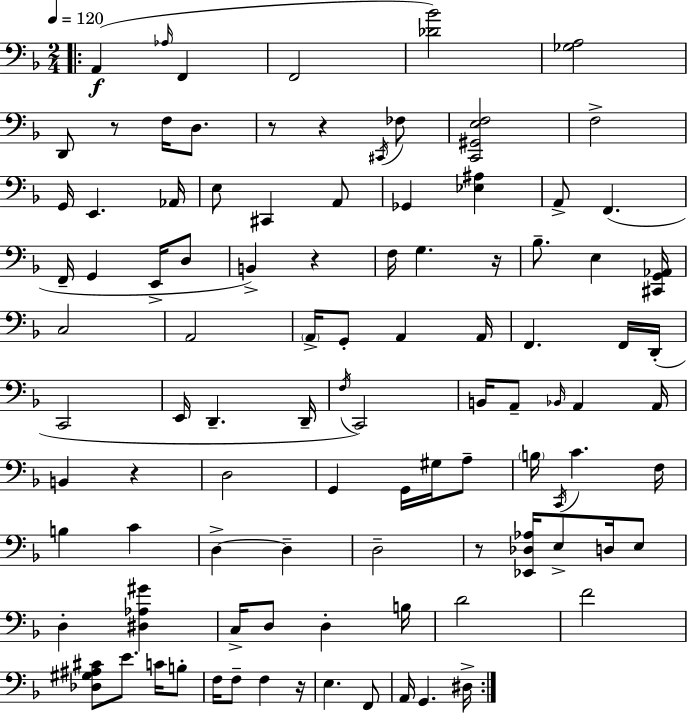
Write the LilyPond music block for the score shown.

{
  \clef bass
  \numericTimeSignature
  \time 2/4
  \key f \major
  \tempo 4 = 120
  \repeat volta 2 { \bar ".|:" a,4(\f \grace { aes16 } f,4 | f,2 | <des' bes'>2) | <ges a>2 | \break d,8 r8 f16 d8. | r8 r4 \acciaccatura { cis,16 } fes8 | <c, gis, e f>2 | f2-> | \break g,16 e,4. aes,16 | e8 cis,4 a,8 | ges,4 <ees ais>4 | a,8-> f,4.( | \break f,16-- g,4 e,16-> d8 | b,4->) r4 | f16 g4. r16 | bes8.-- e4 <cis, g, aes,>16 | \break c2 | a,2 | \parenthesize a,16-> g,8-. a,4 a,16 | f,4. f,16 d,16-.( | \break c,2 | e,16 d,4.-- d,16-- | \acciaccatura { f16 }) c,2 | b,16 a,8-- \grace { bes,16 } a,4 a,16 | \break b,4 r4 | d2 | g,4 g,16 gis16 a8-- | \parenthesize b16 \acciaccatura { c,16 } c'4. f16 | \break b4 c'4 | d4->~ d4-- | d2-- | r8 <ees, des aes>16 e8-> d16 e8 | \break d4-. <dis aes gis'>4 | c16-> d8 d4-. b16 | d'2 | f'2 | \break <des gis ais cis'>8 e'8. c'16 b8-. | f16 f8-- f4 r16 | e4. f,8 | a,16 g,4. dis16-> | \break }
}